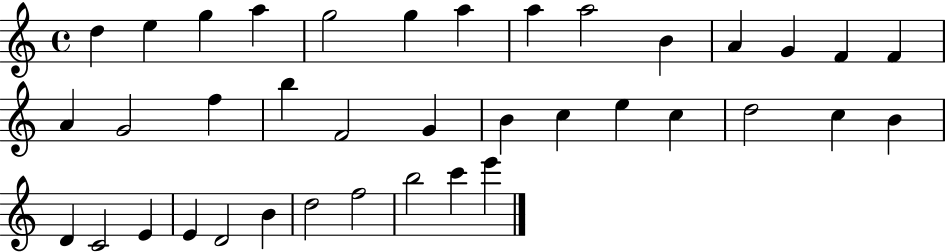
D5/q E5/q G5/q A5/q G5/h G5/q A5/q A5/q A5/h B4/q A4/q G4/q F4/q F4/q A4/q G4/h F5/q B5/q F4/h G4/q B4/q C5/q E5/q C5/q D5/h C5/q B4/q D4/q C4/h E4/q E4/q D4/h B4/q D5/h F5/h B5/h C6/q E6/q